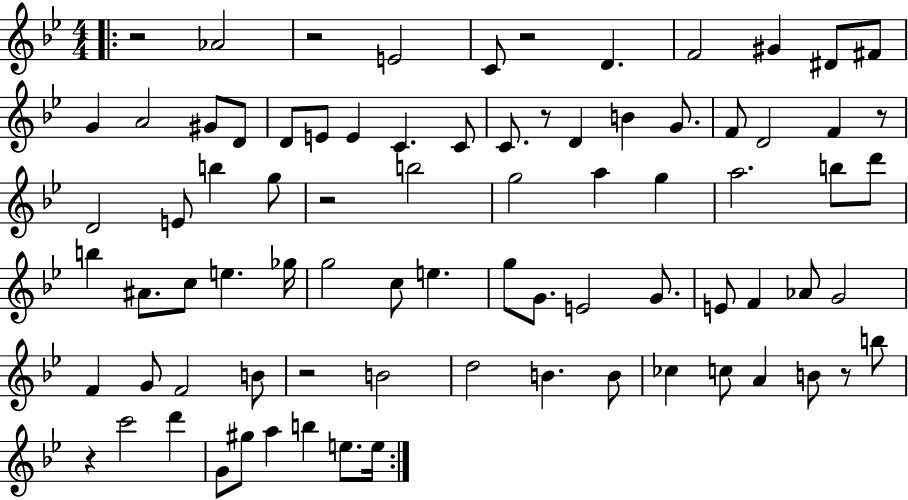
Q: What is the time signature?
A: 4/4